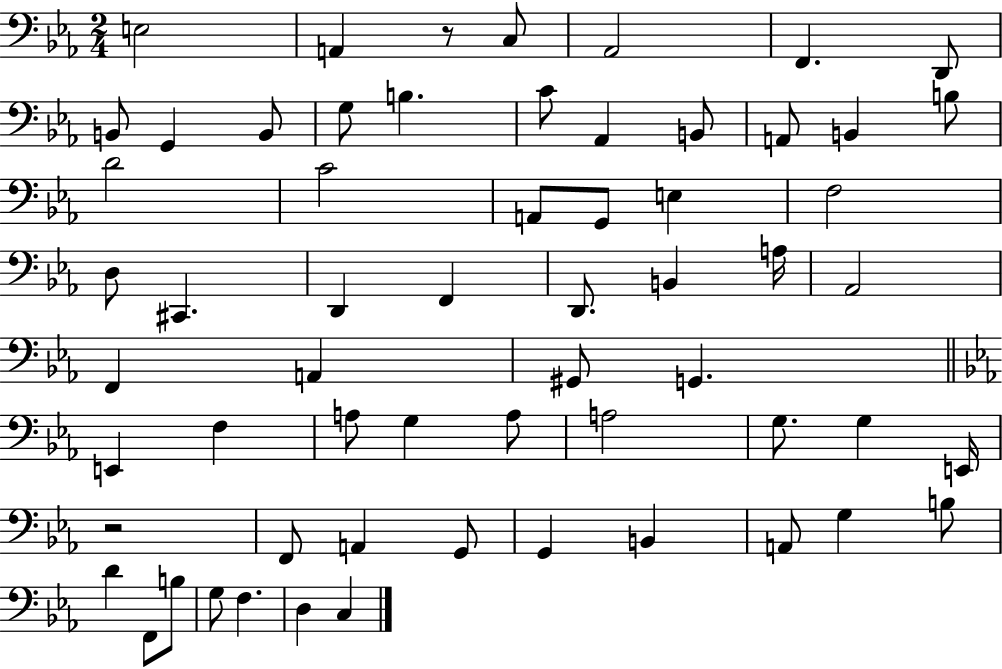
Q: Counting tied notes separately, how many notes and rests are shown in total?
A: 61